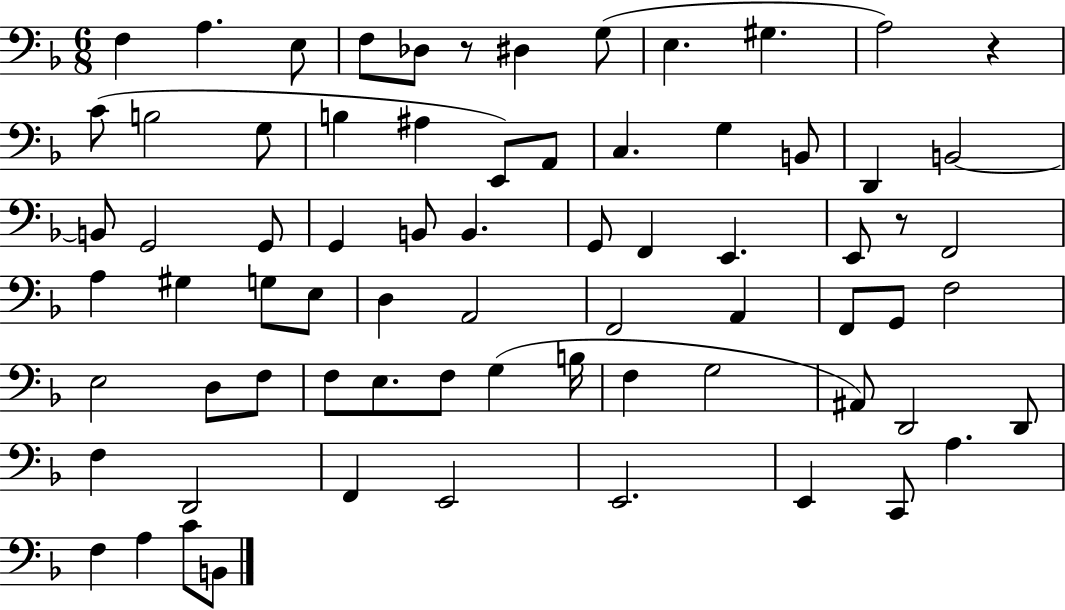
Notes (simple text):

F3/q A3/q. E3/e F3/e Db3/e R/e D#3/q G3/e E3/q. G#3/q. A3/h R/q C4/e B3/h G3/e B3/q A#3/q E2/e A2/e C3/q. G3/q B2/e D2/q B2/h B2/e G2/h G2/e G2/q B2/e B2/q. G2/e F2/q E2/q. E2/e R/e F2/h A3/q G#3/q G3/e E3/e D3/q A2/h F2/h A2/q F2/e G2/e F3/h E3/h D3/e F3/e F3/e E3/e. F3/e G3/q B3/s F3/q G3/h A#2/e D2/h D2/e F3/q D2/h F2/q E2/h E2/h. E2/q C2/e A3/q. F3/q A3/q C4/e B2/e